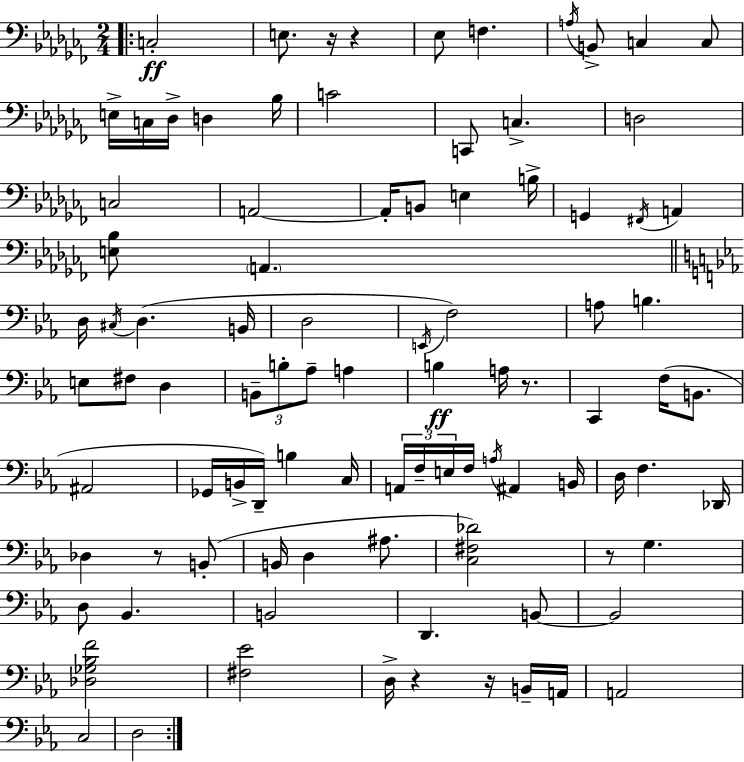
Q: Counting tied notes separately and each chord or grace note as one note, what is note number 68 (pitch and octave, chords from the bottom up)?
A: B2